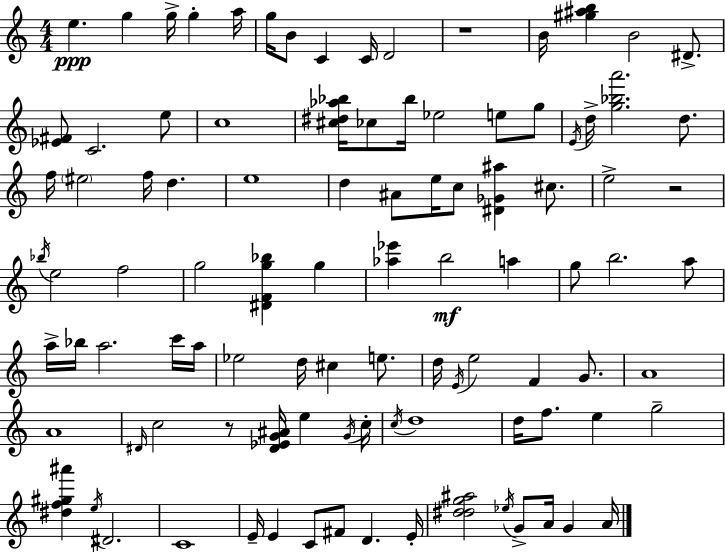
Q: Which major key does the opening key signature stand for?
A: C major